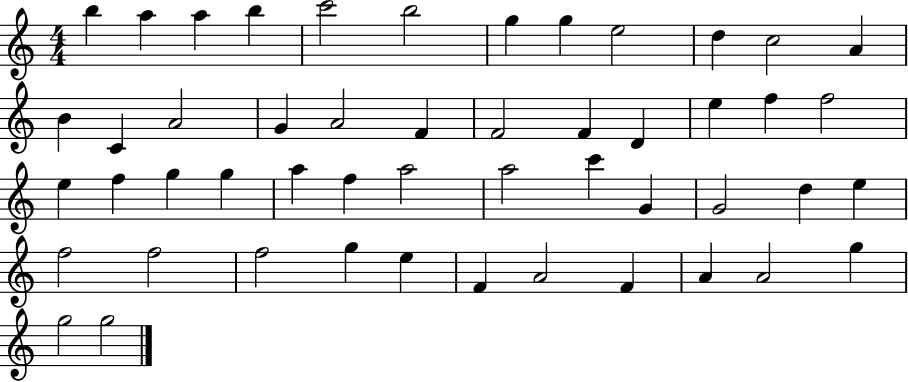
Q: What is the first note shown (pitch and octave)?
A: B5